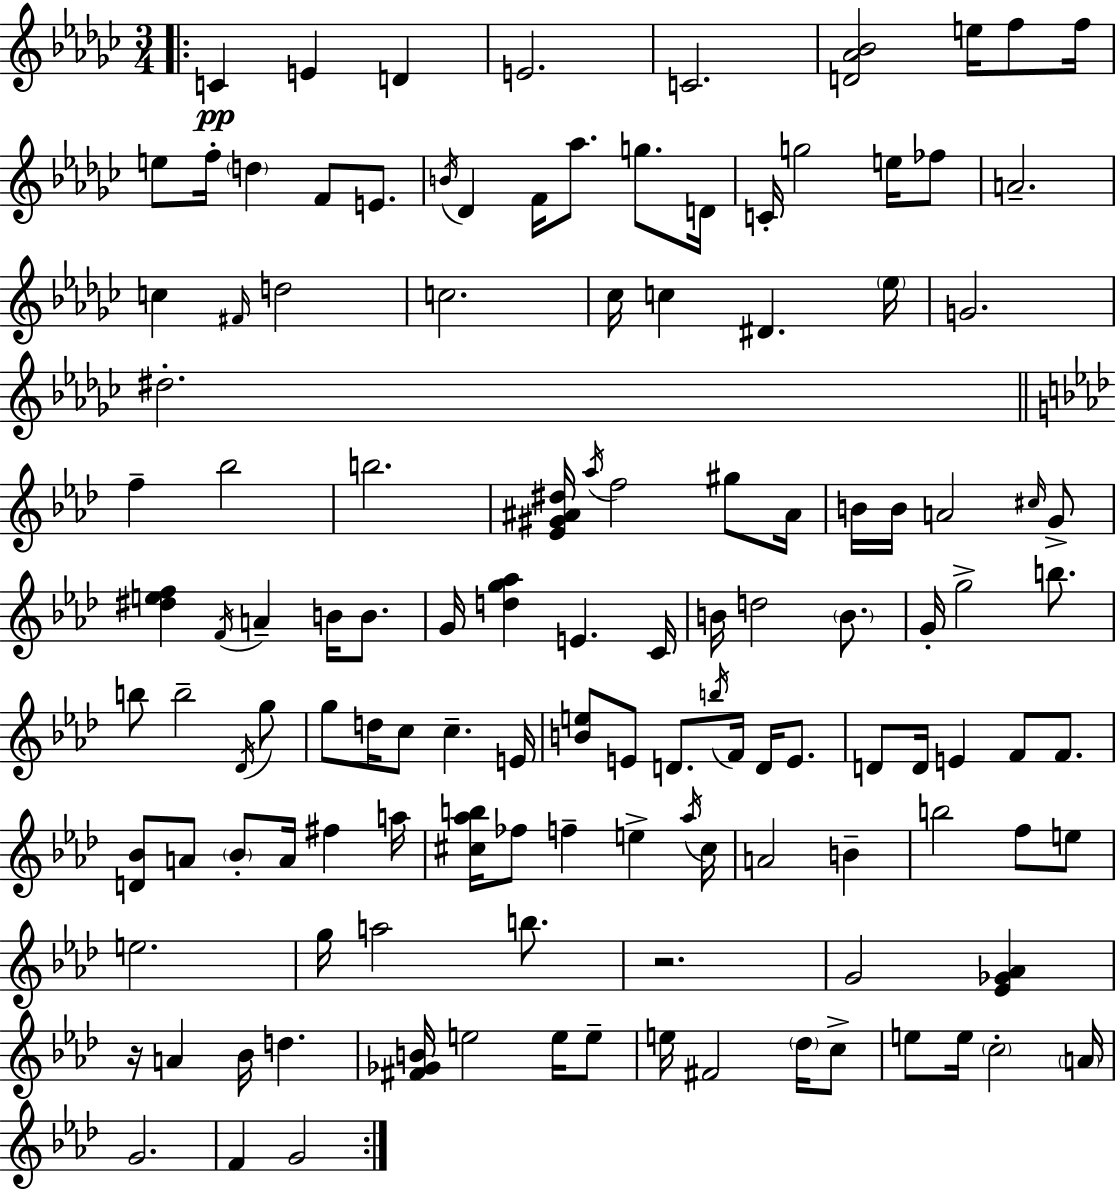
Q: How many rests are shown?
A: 2